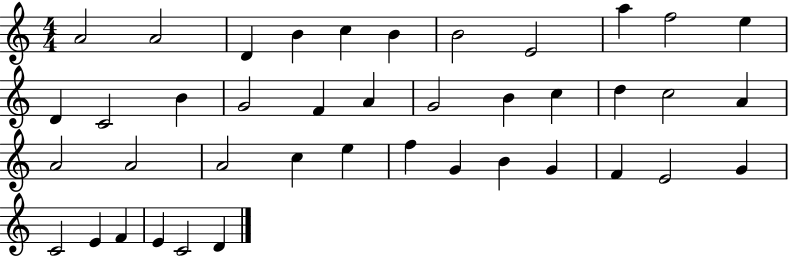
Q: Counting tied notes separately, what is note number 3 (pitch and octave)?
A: D4